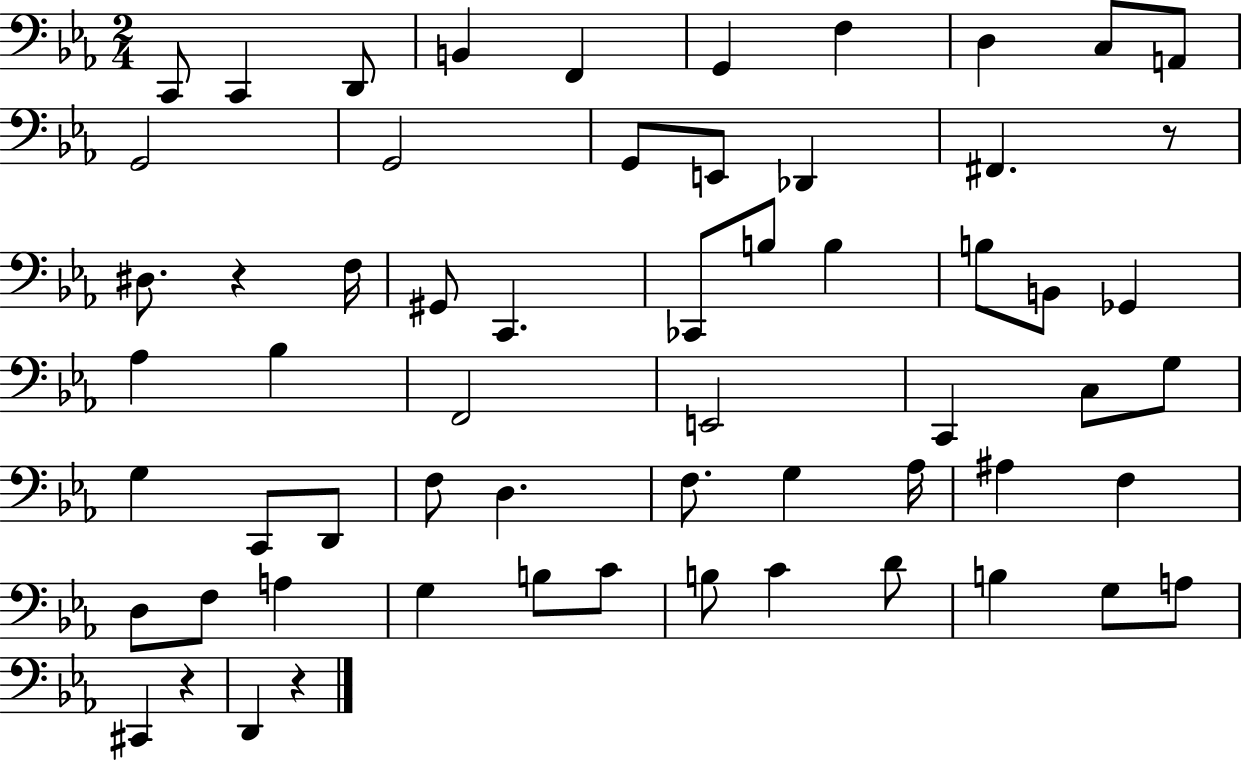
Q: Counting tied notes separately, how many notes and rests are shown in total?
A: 61